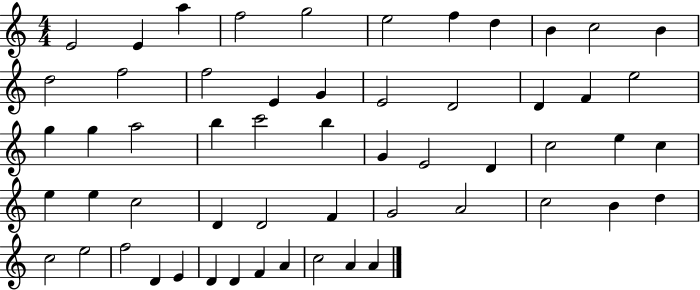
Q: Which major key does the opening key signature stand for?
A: C major